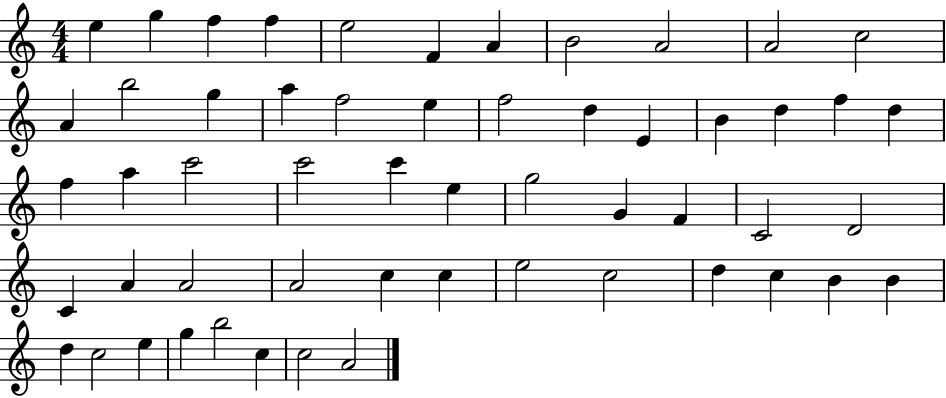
E5/q G5/q F5/q F5/q E5/h F4/q A4/q B4/h A4/h A4/h C5/h A4/q B5/h G5/q A5/q F5/h E5/q F5/h D5/q E4/q B4/q D5/q F5/q D5/q F5/q A5/q C6/h C6/h C6/q E5/q G5/h G4/q F4/q C4/h D4/h C4/q A4/q A4/h A4/h C5/q C5/q E5/h C5/h D5/q C5/q B4/q B4/q D5/q C5/h E5/q G5/q B5/h C5/q C5/h A4/h